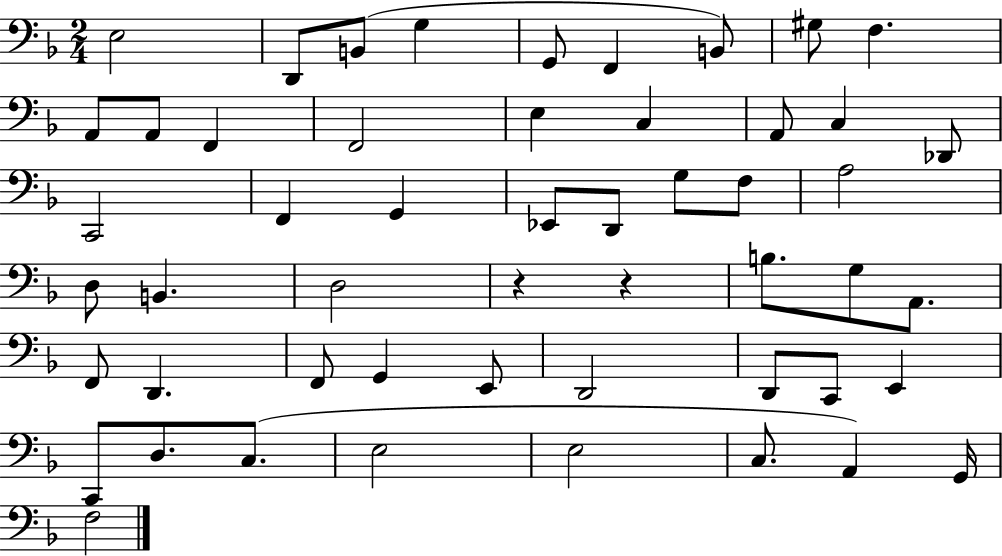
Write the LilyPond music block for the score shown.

{
  \clef bass
  \numericTimeSignature
  \time 2/4
  \key f \major
  e2 | d,8 b,8( g4 | g,8 f,4 b,8) | gis8 f4. | \break a,8 a,8 f,4 | f,2 | e4 c4 | a,8 c4 des,8 | \break c,2 | f,4 g,4 | ees,8 d,8 g8 f8 | a2 | \break d8 b,4. | d2 | r4 r4 | b8. g8 a,8. | \break f,8 d,4. | f,8 g,4 e,8 | d,2 | d,8 c,8 e,4 | \break c,8 d8. c8.( | e2 | e2 | c8. a,4) g,16 | \break f2 | \bar "|."
}